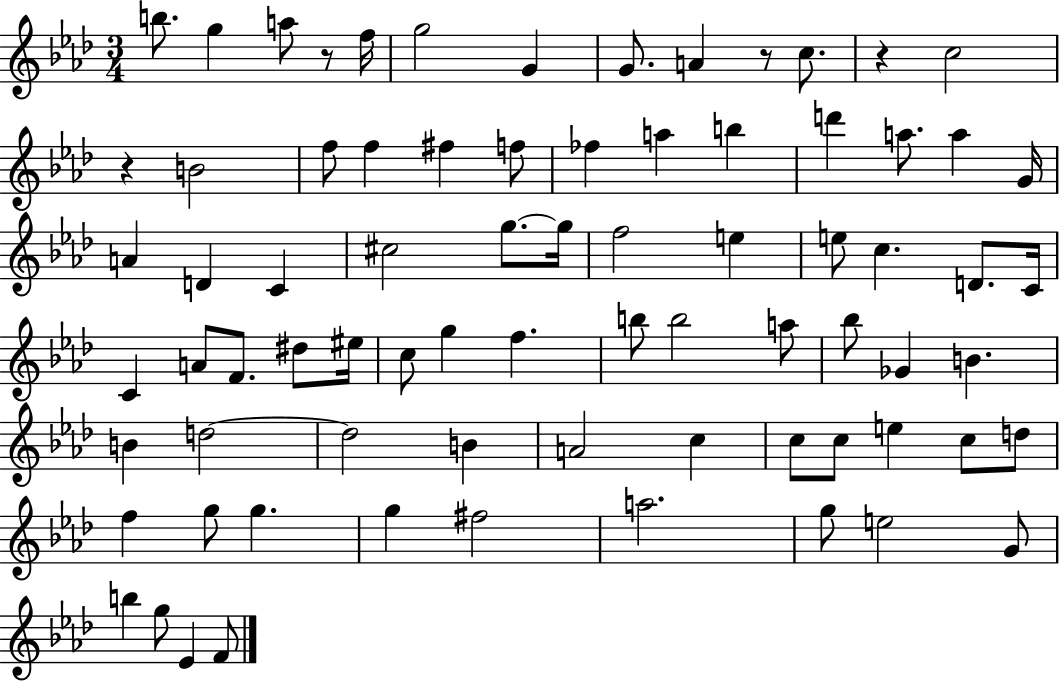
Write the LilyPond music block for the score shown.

{
  \clef treble
  \numericTimeSignature
  \time 3/4
  \key aes \major
  b''8. g''4 a''8 r8 f''16 | g''2 g'4 | g'8. a'4 r8 c''8. | r4 c''2 | \break r4 b'2 | f''8 f''4 fis''4 f''8 | fes''4 a''4 b''4 | d'''4 a''8. a''4 g'16 | \break a'4 d'4 c'4 | cis''2 g''8.~ g''16 | f''2 e''4 | e''8 c''4. d'8. c'16 | \break c'4 a'8 f'8. dis''8 eis''16 | c''8 g''4 f''4. | b''8 b''2 a''8 | bes''8 ges'4 b'4. | \break b'4 d''2~ | d''2 b'4 | a'2 c''4 | c''8 c''8 e''4 c''8 d''8 | \break f''4 g''8 g''4. | g''4 fis''2 | a''2. | g''8 e''2 g'8 | \break b''4 g''8 ees'4 f'8 | \bar "|."
}